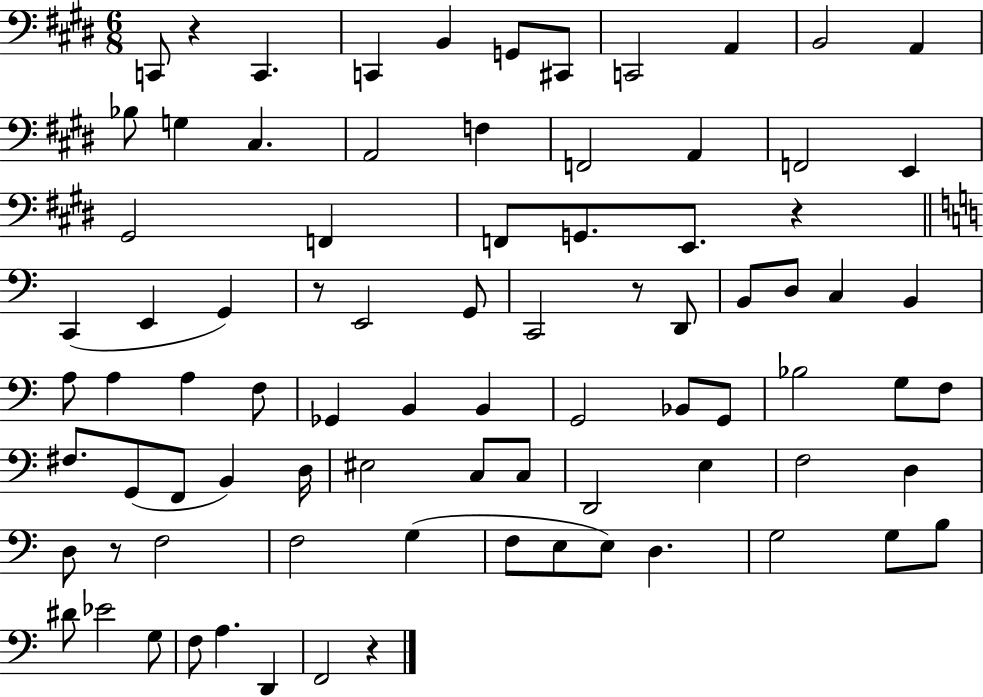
{
  \clef bass
  \numericTimeSignature
  \time 6/8
  \key e \major
  c,8 r4 c,4. | c,4 b,4 g,8 cis,8 | c,2 a,4 | b,2 a,4 | \break bes8 g4 cis4. | a,2 f4 | f,2 a,4 | f,2 e,4 | \break gis,2 f,4 | f,8 g,8. e,8. r4 | \bar "||" \break \key c \major c,4( e,4 g,4) | r8 e,2 g,8 | c,2 r8 d,8 | b,8 d8 c4 b,4 | \break a8 a4 a4 f8 | ges,4 b,4 b,4 | g,2 bes,8 g,8 | bes2 g8 f8 | \break fis8. g,8( f,8 b,4) d16 | eis2 c8 c8 | d,2 e4 | f2 d4 | \break d8 r8 f2 | f2 g4( | f8 e8 e8) d4. | g2 g8 b8 | \break dis'8 ees'2 g8 | f8 a4. d,4 | f,2 r4 | \bar "|."
}